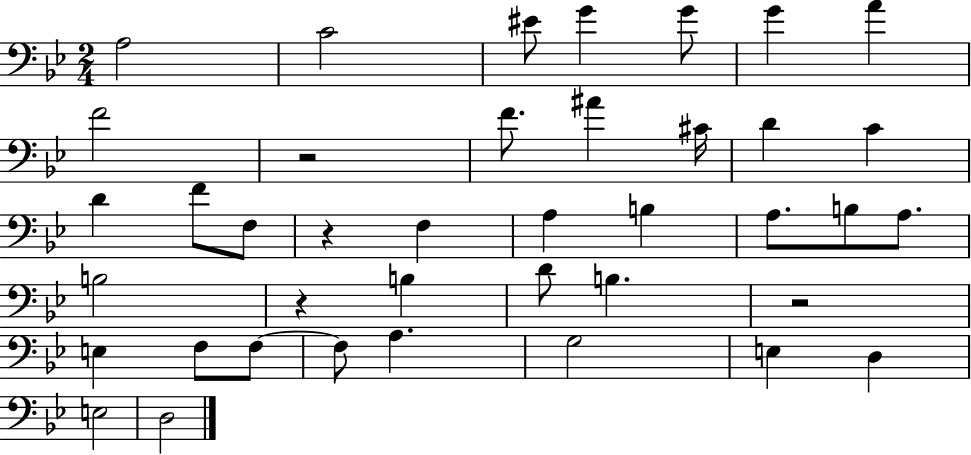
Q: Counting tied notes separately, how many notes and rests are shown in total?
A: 40